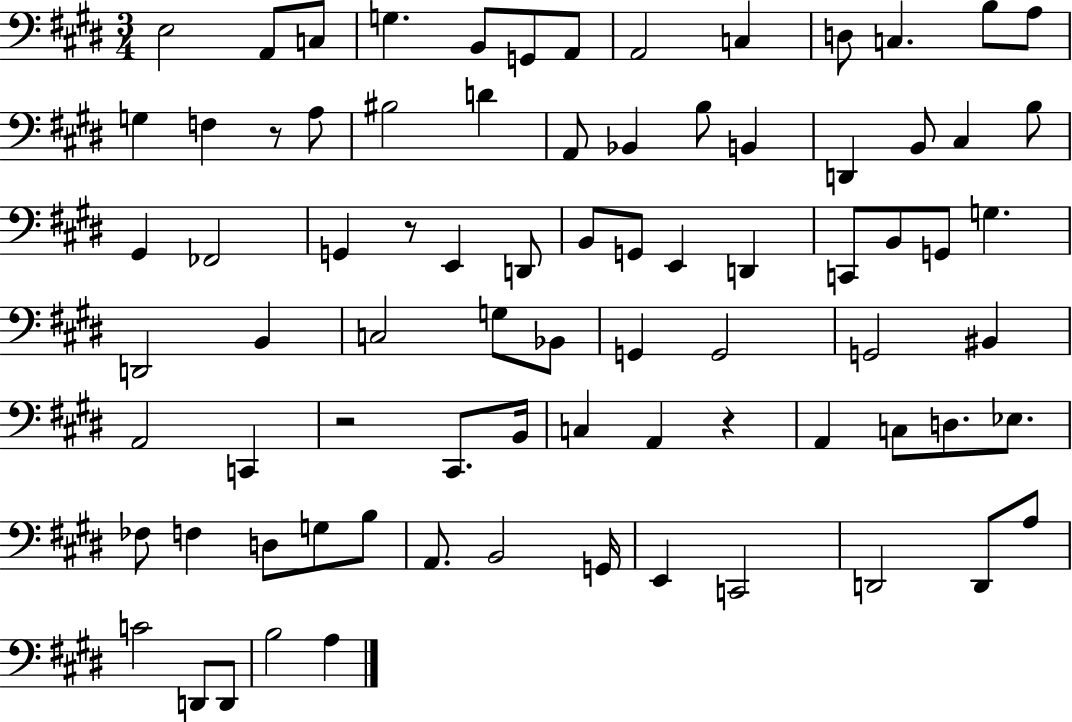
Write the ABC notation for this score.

X:1
T:
M:3/4
L:1/8
K:E clef=bass
E,4 A,, =C, | =G,3 B,, =G,, A,, | A,,4 =C,2 | =D, =C,3 B, A, |
=G,2 =F,2 z A, | ^B,4 =D2 | A,, _B,,2 =B, =B,,2 | =D,,2 B,, C,2 B, |
G,,2 _F,,4 | =G,,2 z E,,2 =D,, | B,, =G,, E,,2 =D,,2 | =C,, B,, =G,, =G,3 |
=D,,4 B,,2 | =C,4 =G, _B,, | =G,,2 =G,,4 | =G,,4 ^B,,2 |
A,,4 =C,,2 | z4 C,,3/2 B,,/2 | =C,2 A,,2 z2 | A,,2 =C, =D,3/2 _E,3/2 |
_F, =F,2 =D, =G, B, | A,,3/2 B,,4 =G,,/2 | E,,2 =C,,4 | =D,,4 =D,, A, |
=C4 =D,, =D,, | B,4 A,2 |]